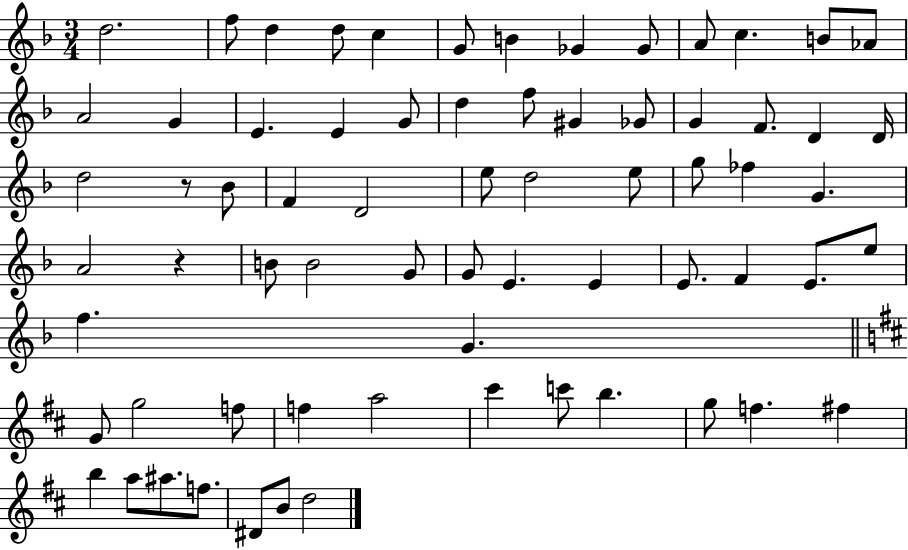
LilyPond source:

{
  \clef treble
  \numericTimeSignature
  \time 3/4
  \key f \major
  d''2. | f''8 d''4 d''8 c''4 | g'8 b'4 ges'4 ges'8 | a'8 c''4. b'8 aes'8 | \break a'2 g'4 | e'4. e'4 g'8 | d''4 f''8 gis'4 ges'8 | g'4 f'8. d'4 d'16 | \break d''2 r8 bes'8 | f'4 d'2 | e''8 d''2 e''8 | g''8 fes''4 g'4. | \break a'2 r4 | b'8 b'2 g'8 | g'8 e'4. e'4 | e'8. f'4 e'8. e''8 | \break f''4. g'4. | \bar "||" \break \key d \major g'8 g''2 f''8 | f''4 a''2 | cis'''4 c'''8 b''4. | g''8 f''4. fis''4 | \break b''4 a''8 ais''8. f''8. | dis'8 b'8 d''2 | \bar "|."
}